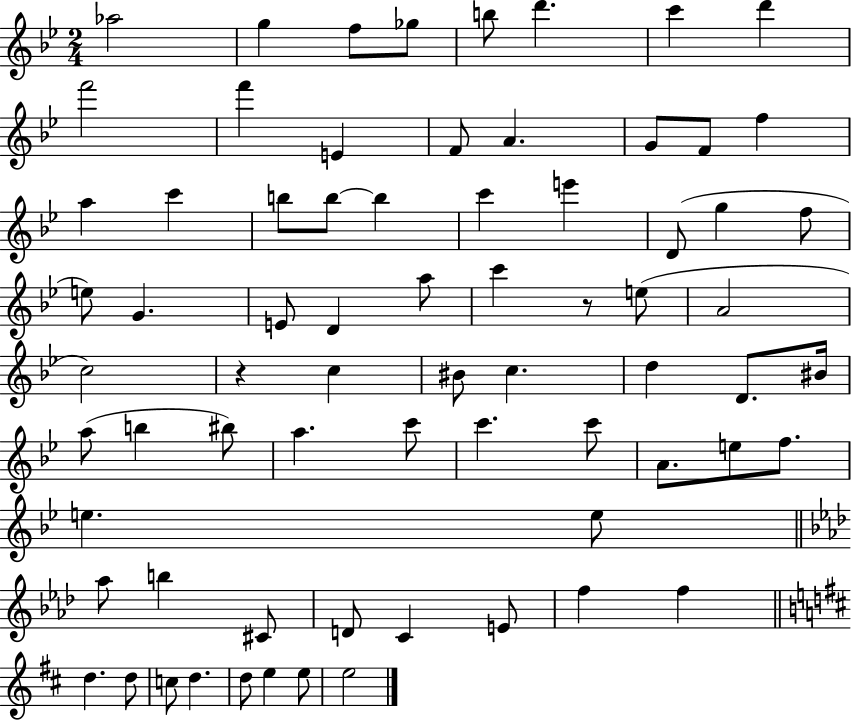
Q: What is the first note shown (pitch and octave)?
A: Ab5